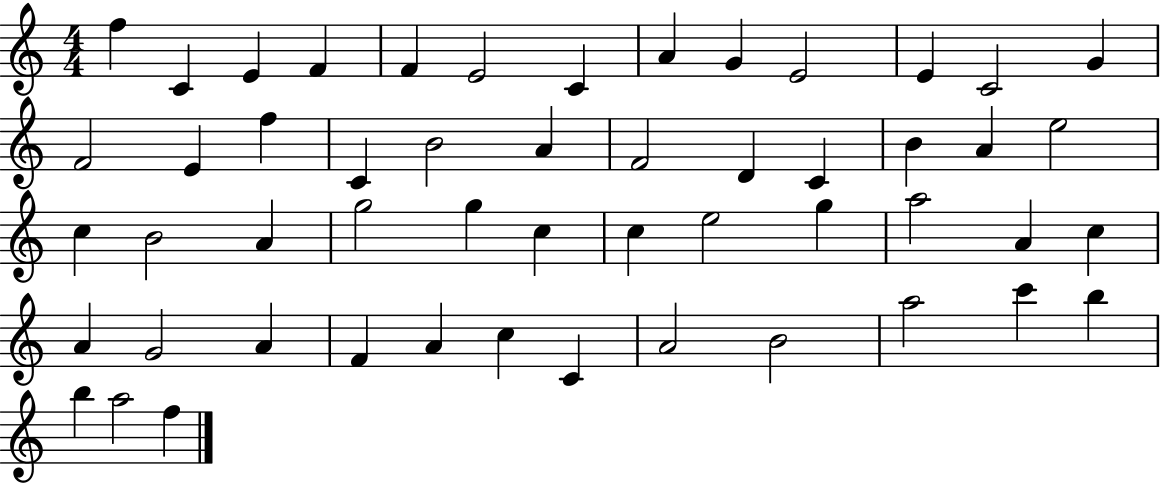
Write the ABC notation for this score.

X:1
T:
M:4/4
L:1/8
K:C
f2 C2 E2 F2 | F2 E4 C2 | A2 G2 E4 | E2 C4 G2 |
F4 E2 f2 | C2 B4 A2 | F4 D2 C2 | B2 A2 e4 |
c2 B4 A2 | g4 g2 c2 | c2 e4 g2 | a4 A2 c2 |
A2 G4 A2 | F2 A2 c2 C2 | A4 B4 | a4 c'2 b2 |
b2 a4 f2 |]